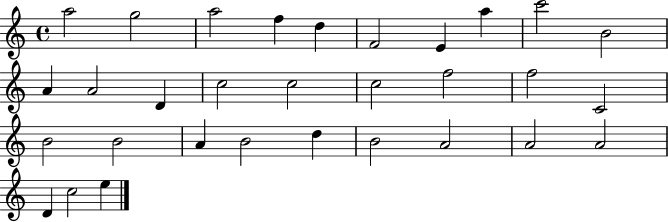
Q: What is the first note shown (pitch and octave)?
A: A5